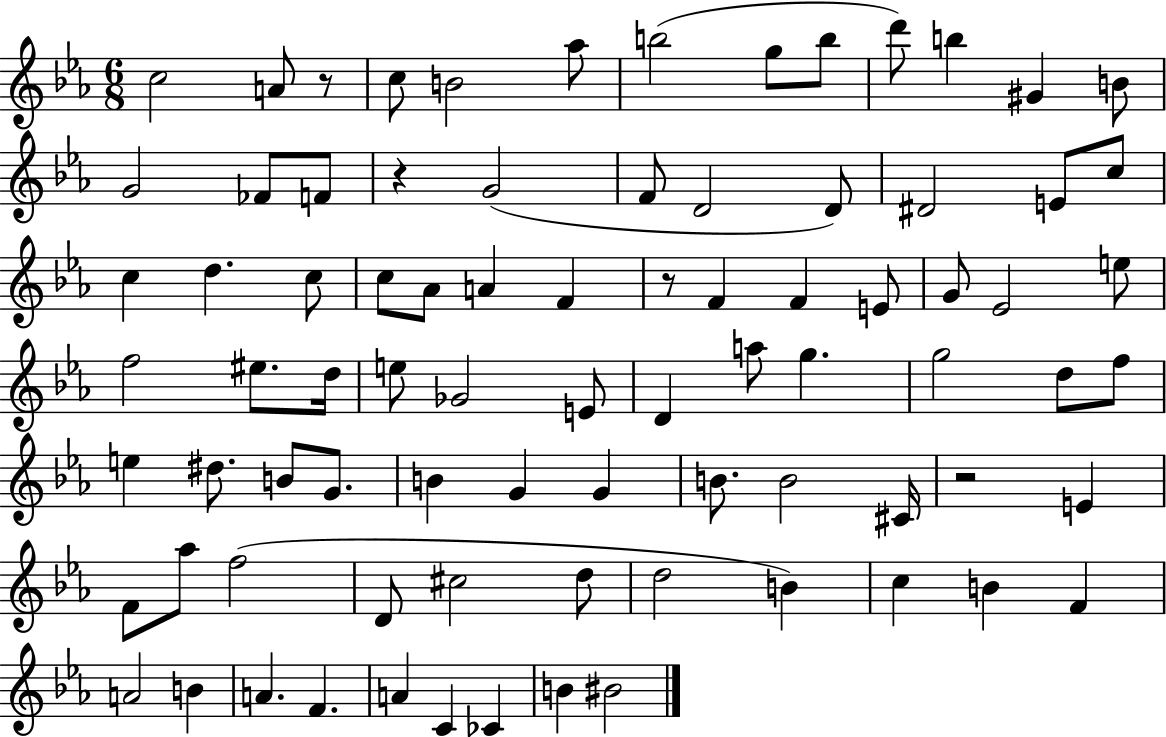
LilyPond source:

{
  \clef treble
  \numericTimeSignature
  \time 6/8
  \key ees \major
  c''2 a'8 r8 | c''8 b'2 aes''8 | b''2( g''8 b''8 | d'''8) b''4 gis'4 b'8 | \break g'2 fes'8 f'8 | r4 g'2( | f'8 d'2 d'8) | dis'2 e'8 c''8 | \break c''4 d''4. c''8 | c''8 aes'8 a'4 f'4 | r8 f'4 f'4 e'8 | g'8 ees'2 e''8 | \break f''2 eis''8. d''16 | e''8 ges'2 e'8 | d'4 a''8 g''4. | g''2 d''8 f''8 | \break e''4 dis''8. b'8 g'8. | b'4 g'4 g'4 | b'8. b'2 cis'16 | r2 e'4 | \break f'8 aes''8 f''2( | d'8 cis''2 d''8 | d''2 b'4) | c''4 b'4 f'4 | \break a'2 b'4 | a'4. f'4. | a'4 c'4 ces'4 | b'4 bis'2 | \break \bar "|."
}